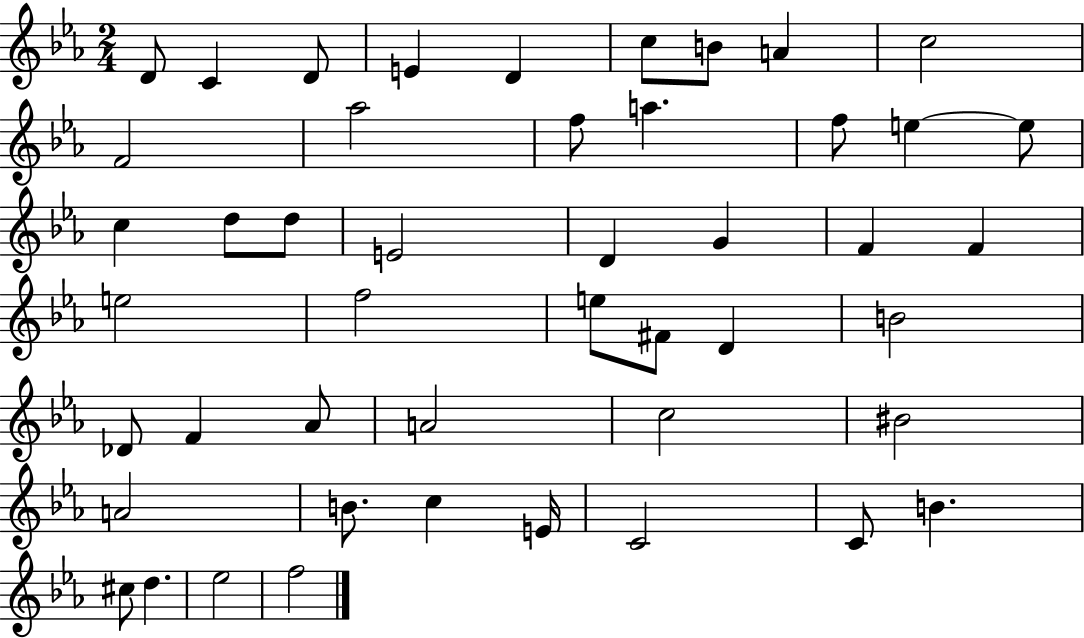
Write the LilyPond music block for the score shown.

{
  \clef treble
  \numericTimeSignature
  \time 2/4
  \key ees \major
  d'8 c'4 d'8 | e'4 d'4 | c''8 b'8 a'4 | c''2 | \break f'2 | aes''2 | f''8 a''4. | f''8 e''4~ e''8 | \break c''4 d''8 d''8 | e'2 | d'4 g'4 | f'4 f'4 | \break e''2 | f''2 | e''8 fis'8 d'4 | b'2 | \break des'8 f'4 aes'8 | a'2 | c''2 | bis'2 | \break a'2 | b'8. c''4 e'16 | c'2 | c'8 b'4. | \break cis''8 d''4. | ees''2 | f''2 | \bar "|."
}